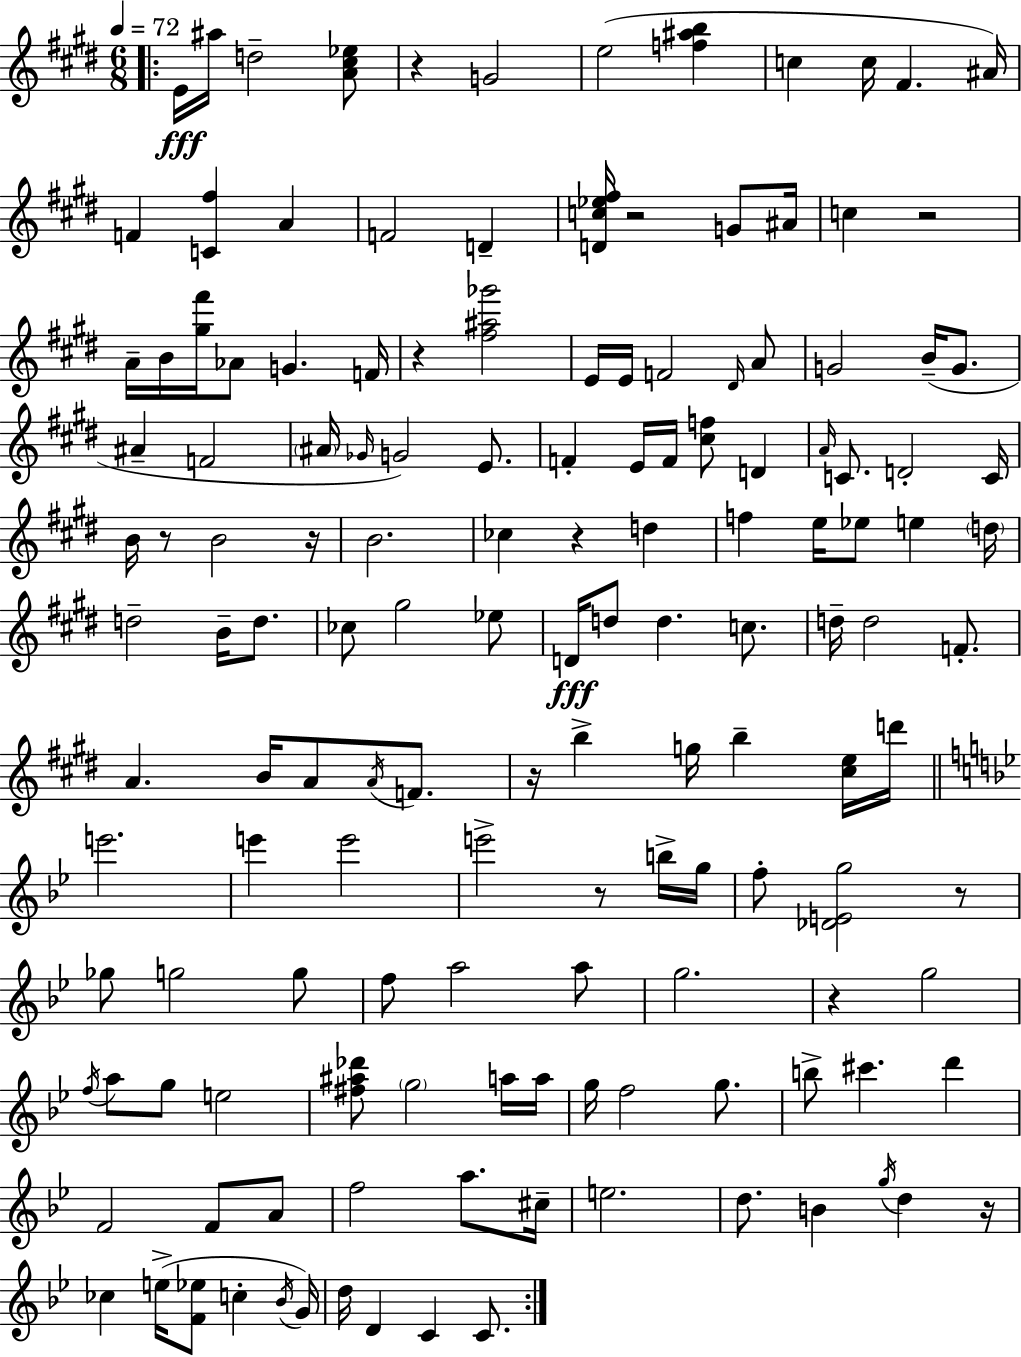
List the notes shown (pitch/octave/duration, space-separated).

E4/s A#5/s D5/h [A4,C#5,Eb5]/e R/q G4/h E5/h [F5,A#5,B5]/q C5/q C5/s F#4/q. A#4/s F4/q [C4,F#5]/q A4/q F4/h D4/q [D4,C5,Eb5,F#5]/s R/h G4/e A#4/s C5/q R/h A4/s B4/s [G#5,F#6]/s Ab4/e G4/q. F4/s R/q [F#5,A#5,Gb6]/h E4/s E4/s F4/h {D#4/s} A4/e G4/h B4/s G4/e. A#4/q F4/h A#4/s {Gb4/s} G4/h E4/e. F4/q E4/s F4/s [C#5,F5]/e D4/q {A4/s} C4/e. D4/h C4/s B4/s R/e B4/h R/s B4/h. Cb5/q R/q D5/q F5/q E5/s Eb5/e E5/q D5/s D5/h B4/s D5/e. Cb5/e G#5/h Eb5/e D4/s D5/e D5/q. C5/e. D5/s D5/h F4/e. A4/q. B4/s A4/e {A4/s} F4/e. R/s B5/q G5/s B5/q [C#5,E5]/s D6/s E6/h. E6/q E6/h E6/h R/e B5/s G5/s F5/e [Db4,E4,G5]/h R/e Gb5/e G5/h G5/e F5/e A5/h A5/e G5/h. R/q G5/h {F5/s} A5/e G5/e E5/h [F#5,A#5,Db6]/e G5/h A5/s A5/s G5/s F5/h G5/e. B5/e C#6/q. D6/q F4/h F4/e A4/e F5/h A5/e. C#5/s E5/h. D5/e. B4/q {G5/s} D5/q R/s Cb5/q E5/s [F4,Eb5]/e C5/q {Bb4/s} G4/s D5/s D4/q C4/q C4/e.